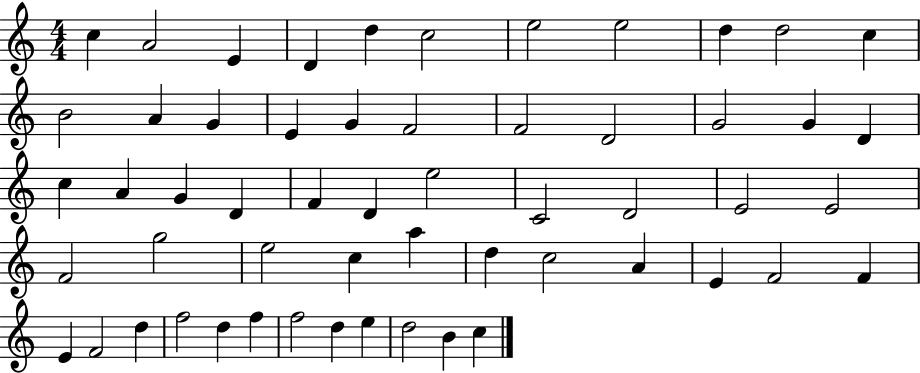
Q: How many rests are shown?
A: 0